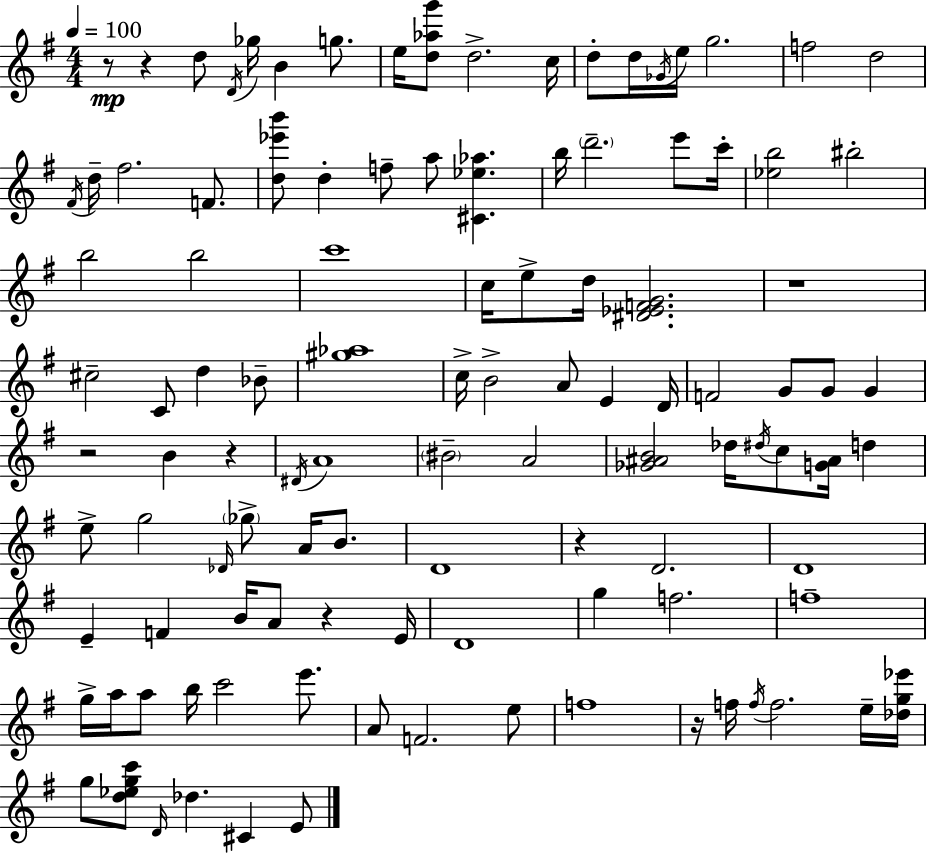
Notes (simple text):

R/e R/q D5/e {D4/s} Gb5/s B4/q G5/e. E5/s [D5,Ab5,G6]/e D5/h. C5/s D5/e D5/s {Gb4/s} E5/s G5/h. F5/h D5/h {F#4/s} D5/s F#5/h. F4/e. [D5,Eb6,B6]/e D5/q F5/e A5/e [C#4,Eb5,Ab5]/q. B5/s D6/h. E6/e C6/s [Eb5,B5]/h B#5/h B5/h B5/h C6/w C5/s E5/e D5/s [D#4,Eb4,F4,G4]/h. R/w C#5/h C4/e D5/q Bb4/e [G#5,Ab5]/w C5/s B4/h A4/e E4/q D4/s F4/h G4/e G4/e G4/q R/h B4/q R/q {D#4/s} A4/w B#4/h A4/h [Gb4,A#4,B4]/h Db5/s {D#5/s} C5/e [G4,A#4]/s D5/q E5/e G5/h {Db4/s} Gb5/e A4/s B4/e. D4/w R/q D4/h. D4/w E4/q F4/q B4/s A4/e R/q E4/s D4/w G5/q F5/h. F5/w G5/s A5/s A5/e B5/s C6/h E6/e. A4/e F4/h. E5/e F5/w R/s F5/s {F5/s} F5/h. E5/s [Db5,G5,Eb6]/s G5/e [D5,Eb5,G5,C6]/e {D4/s} Db5/q. C#4/q E4/e